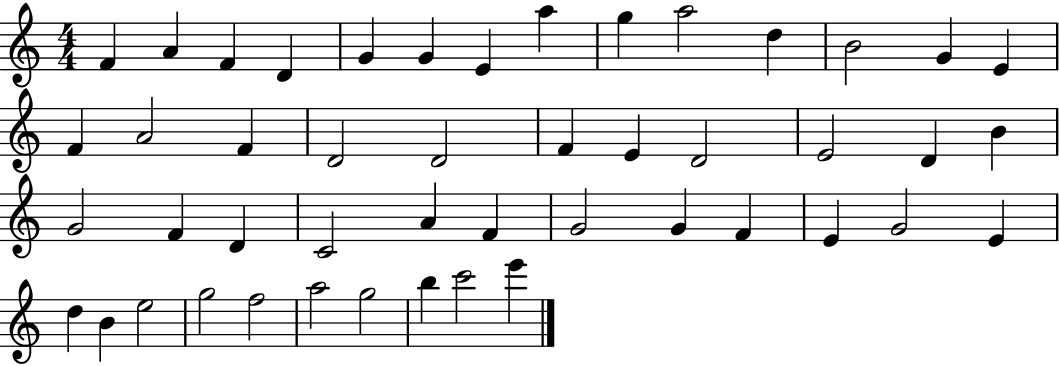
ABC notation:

X:1
T:
M:4/4
L:1/8
K:C
F2 A2 F2 D2 | G2 G2 E2 a2 | g2 a4 d2 | B4 G2 E2 |
F2 A4 F2 | D4 D4 | F2 E2 D4 | E4 D2 B2 |
G4 F2 D2 | C4 A2 F2 | G4 G2 F2 | E2 G4 E2 |
d2 B2 e4 | g4 f4 | a4 g4 | b2 c'4 e'2 |]